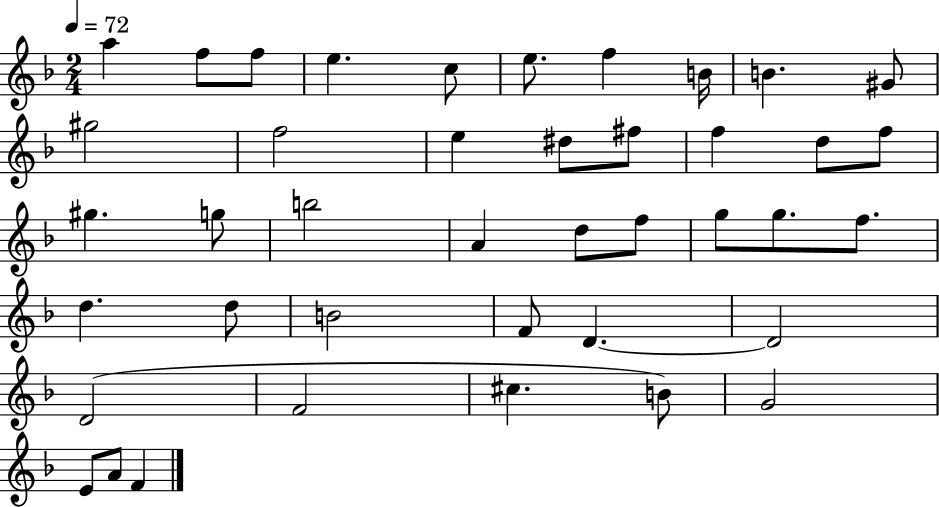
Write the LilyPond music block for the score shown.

{
  \clef treble
  \numericTimeSignature
  \time 2/4
  \key f \major
  \tempo 4 = 72
  a''4 f''8 f''8 | e''4. c''8 | e''8. f''4 b'16 | b'4. gis'8 | \break gis''2 | f''2 | e''4 dis''8 fis''8 | f''4 d''8 f''8 | \break gis''4. g''8 | b''2 | a'4 d''8 f''8 | g''8 g''8. f''8. | \break d''4. d''8 | b'2 | f'8 d'4.~ | d'2 | \break d'2( | f'2 | cis''4. b'8) | g'2 | \break e'8 a'8 f'4 | \bar "|."
}